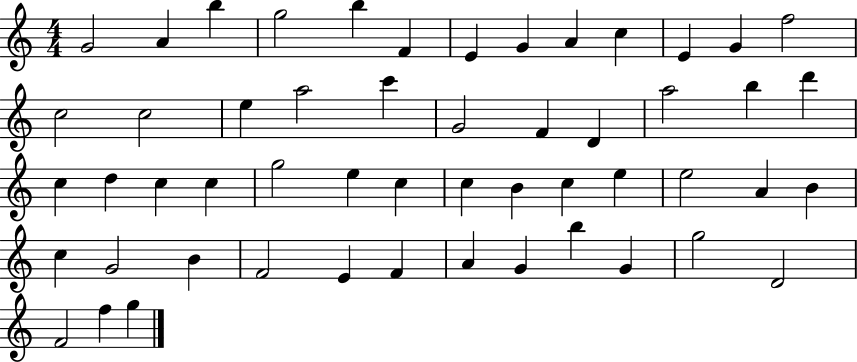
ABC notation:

X:1
T:
M:4/4
L:1/8
K:C
G4 A2 b2 | g4 b2 F2 | E2 G2 A2 c2 | E2 G2 f4 |
c4 c4 | e2 a4 c'2 | G4 F2 D2 | a4 b2 d'2 |
c2 d2 c2 c2 | g4 e2 c2 | c2 B2 c2 e2 | e4 A2 B2 |
c2 G4 B2 | F4 E2 F2 | A2 G2 b2 G2 | g4 D4 |
F4 f2 g2 |]